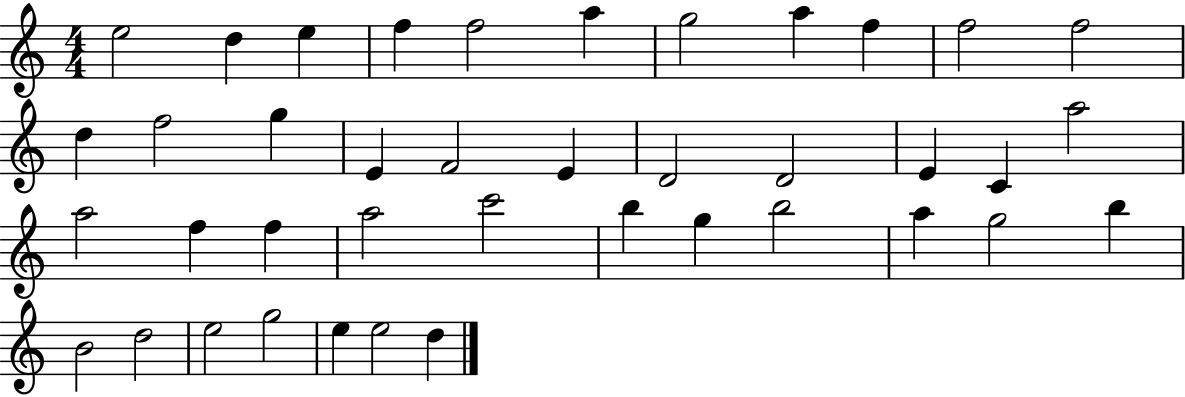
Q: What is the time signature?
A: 4/4